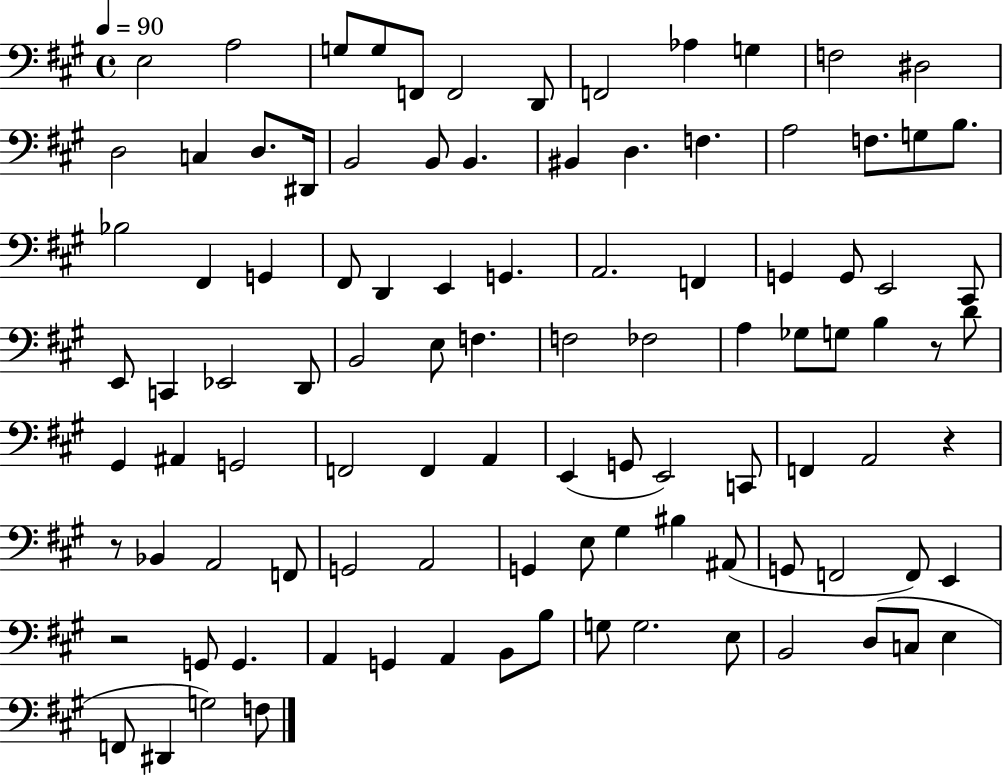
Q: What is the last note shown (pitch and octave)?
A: F3